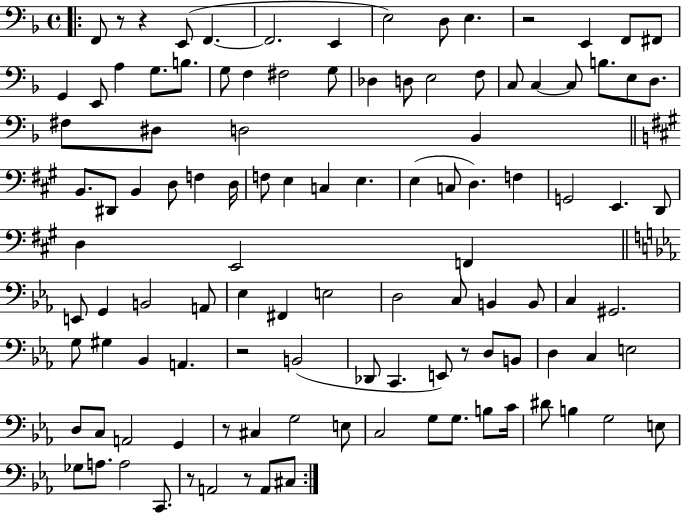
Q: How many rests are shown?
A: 8